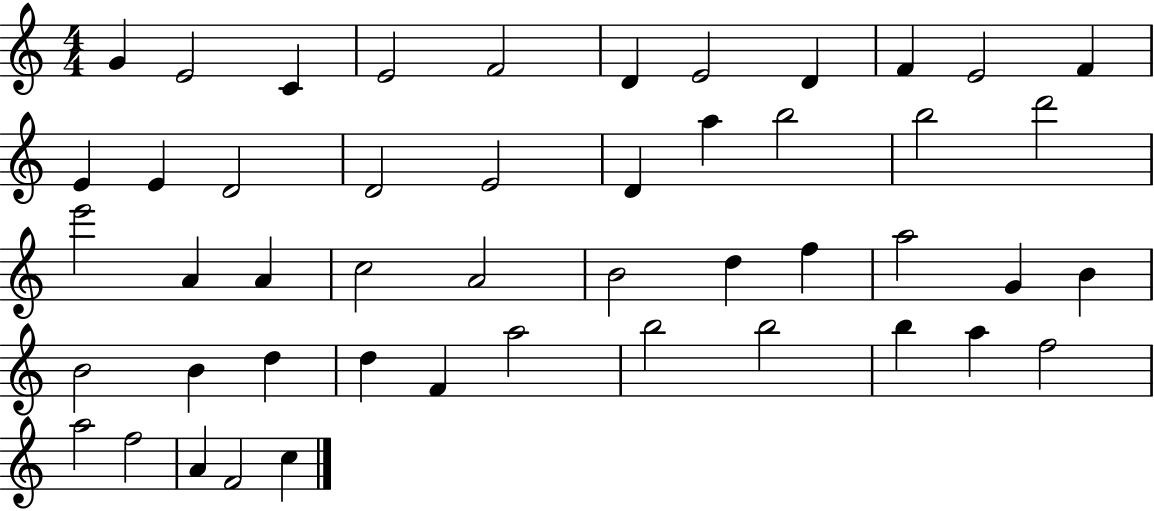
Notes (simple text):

G4/q E4/h C4/q E4/h F4/h D4/q E4/h D4/q F4/q E4/h F4/q E4/q E4/q D4/h D4/h E4/h D4/q A5/q B5/h B5/h D6/h E6/h A4/q A4/q C5/h A4/h B4/h D5/q F5/q A5/h G4/q B4/q B4/h B4/q D5/q D5/q F4/q A5/h B5/h B5/h B5/q A5/q F5/h A5/h F5/h A4/q F4/h C5/q